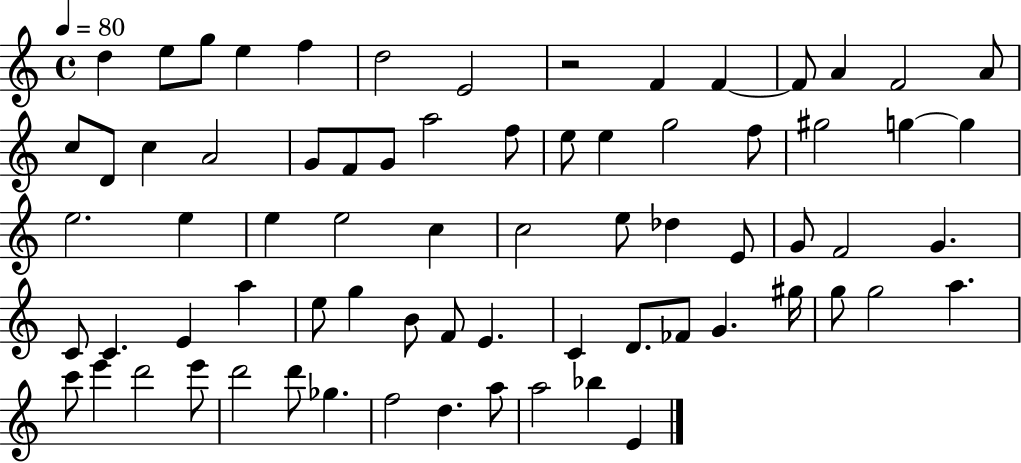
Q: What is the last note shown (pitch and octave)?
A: E4